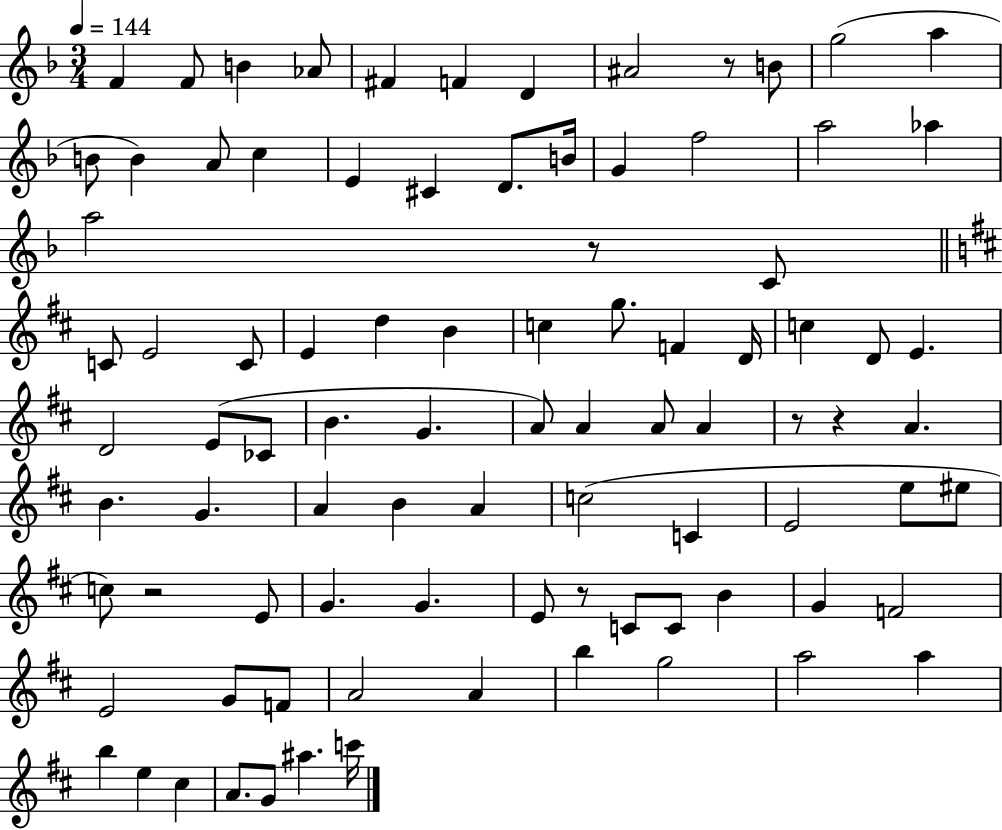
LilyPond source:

{
  \clef treble
  \numericTimeSignature
  \time 3/4
  \key f \major
  \tempo 4 = 144
  f'4 f'8 b'4 aes'8 | fis'4 f'4 d'4 | ais'2 r8 b'8 | g''2( a''4 | \break b'8 b'4) a'8 c''4 | e'4 cis'4 d'8. b'16 | g'4 f''2 | a''2 aes''4 | \break a''2 r8 c'8 | \bar "||" \break \key d \major c'8 e'2 c'8 | e'4 d''4 b'4 | c''4 g''8. f'4 d'16 | c''4 d'8 e'4. | \break d'2 e'8( ces'8 | b'4. g'4. | a'8) a'4 a'8 a'4 | r8 r4 a'4. | \break b'4. g'4. | a'4 b'4 a'4 | c''2( c'4 | e'2 e''8 eis''8 | \break c''8) r2 e'8 | g'4. g'4. | e'8 r8 c'8 c'8 b'4 | g'4 f'2 | \break e'2 g'8 f'8 | a'2 a'4 | b''4 g''2 | a''2 a''4 | \break b''4 e''4 cis''4 | a'8. g'8 ais''4. c'''16 | \bar "|."
}